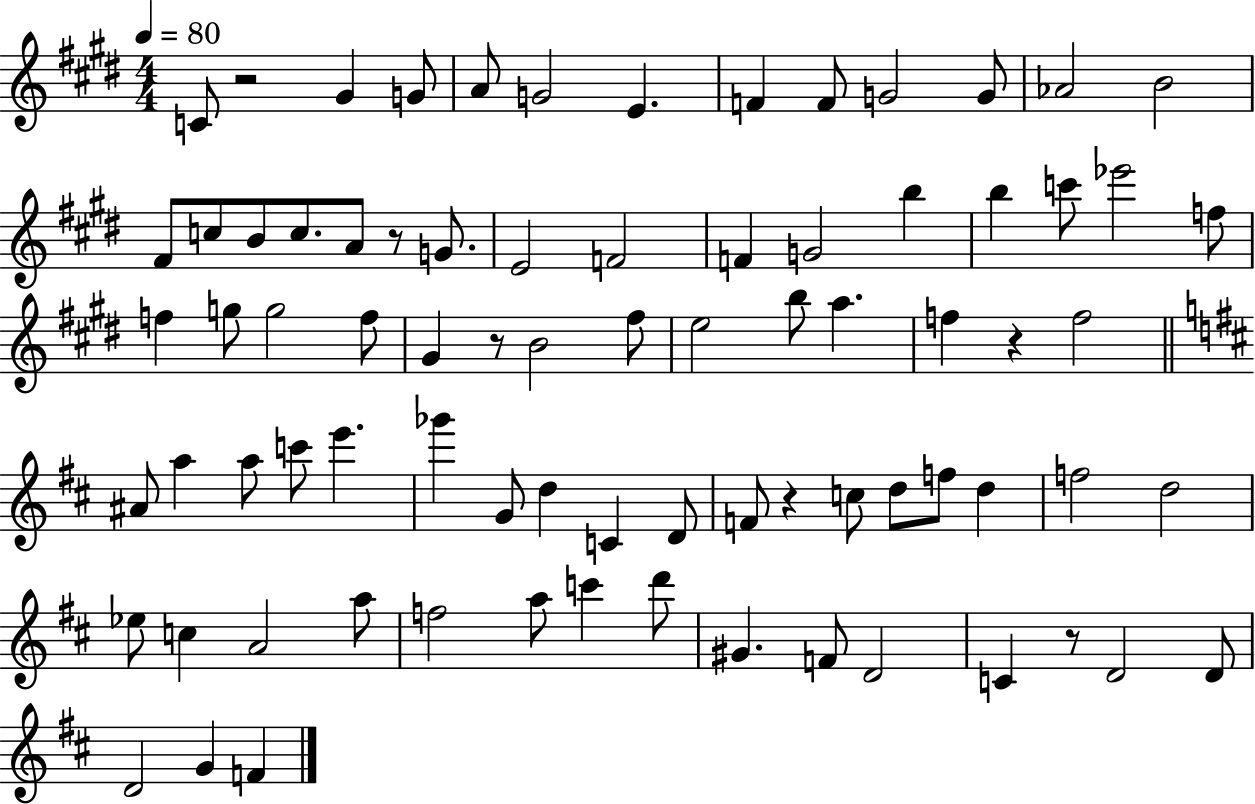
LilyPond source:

{
  \clef treble
  \numericTimeSignature
  \time 4/4
  \key e \major
  \tempo 4 = 80
  c'8 r2 gis'4 g'8 | a'8 g'2 e'4. | f'4 f'8 g'2 g'8 | aes'2 b'2 | \break fis'8 c''8 b'8 c''8. a'8 r8 g'8. | e'2 f'2 | f'4 g'2 b''4 | b''4 c'''8 ees'''2 f''8 | \break f''4 g''8 g''2 f''8 | gis'4 r8 b'2 fis''8 | e''2 b''8 a''4. | f''4 r4 f''2 | \break \bar "||" \break \key b \minor ais'8 a''4 a''8 c'''8 e'''4. | ges'''4 g'8 d''4 c'4 d'8 | f'8 r4 c''8 d''8 f''8 d''4 | f''2 d''2 | \break ees''8 c''4 a'2 a''8 | f''2 a''8 c'''4 d'''8 | gis'4. f'8 d'2 | c'4 r8 d'2 d'8 | \break d'2 g'4 f'4 | \bar "|."
}